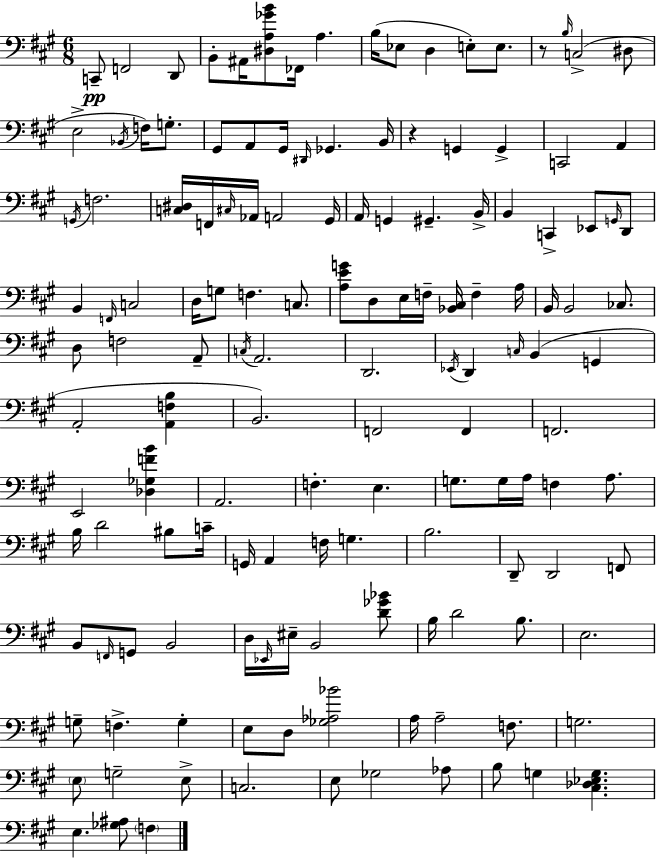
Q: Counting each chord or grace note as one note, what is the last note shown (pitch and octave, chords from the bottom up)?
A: F3